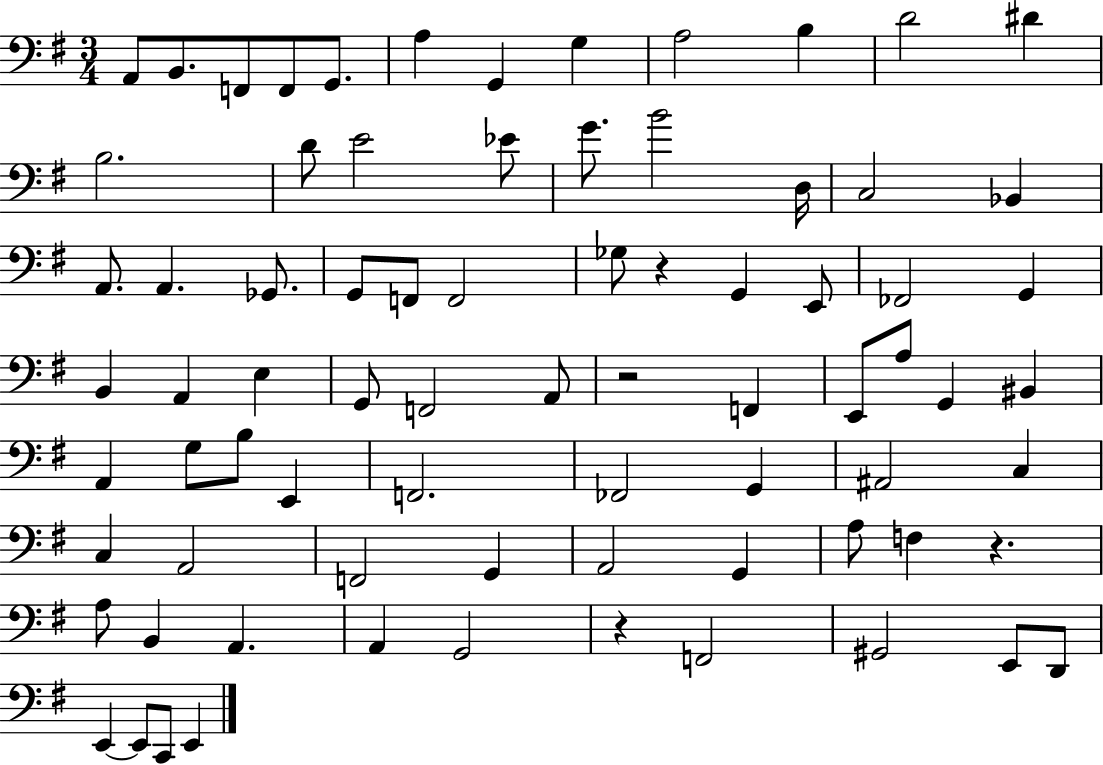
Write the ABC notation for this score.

X:1
T:
M:3/4
L:1/8
K:G clef=bass
A,, B,,3/2 =F,, =F,, G,,3/2 | A,2 G,,2 G,2 | A,4 B,2 | D4 ^D2 |
B,6 | D E4 _E | G3/2 B4 D,/2 | C,4 _B,,2 |
A,,3/2 A,,3 _G,,3/2 | G,, =F,, =F,,4 | _G, z2 =G,,2 E,, | _F,,4 G,,2 |
B,,2 A,,2 E,2 | G,, =F,,4 A,, | z4 =F,,2 | E,, A, G,,2 ^B,,2 |
A,,2 G, B, E,,2 | =F,,6 | _F,,4 G,,2 | ^A,,4 C,2 |
C,2 A,,4 | =F,,4 G,,2 | A,,4 G,,2 | A, =F,2 z3 |
A, B,,2 A,,3 | A,,2 G,,4 | z2 =F,,4 | ^G,,4 E,, D,, |
E,,2- E,, C,, E,,2 |]